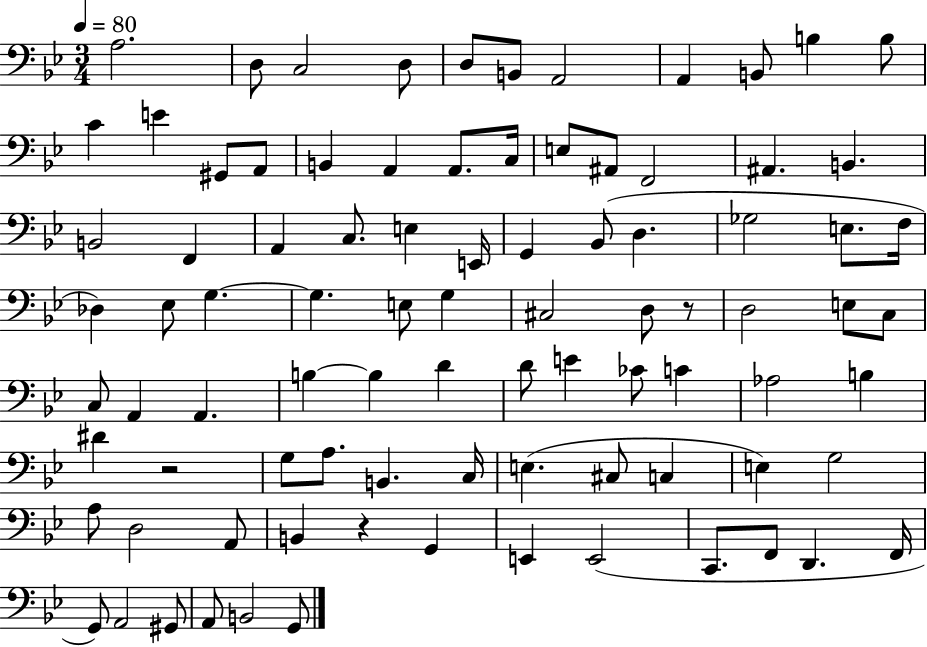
{
  \clef bass
  \numericTimeSignature
  \time 3/4
  \key bes \major
  \tempo 4 = 80
  a2. | d8 c2 d8 | d8 b,8 a,2 | a,4 b,8 b4 b8 | \break c'4 e'4 gis,8 a,8 | b,4 a,4 a,8. c16 | e8 ais,8 f,2 | ais,4. b,4. | \break b,2 f,4 | a,4 c8. e4 e,16 | g,4 bes,8( d4. | ges2 e8. f16 | \break des4) ees8 g4.~ | g4. e8 g4 | cis2 d8 r8 | d2 e8 c8 | \break c8 a,4 a,4. | b4~ b4 d'4 | d'8 e'4 ces'8 c'4 | aes2 b4 | \break dis'4 r2 | g8 a8. b,4. c16 | e4.( cis8 c4 | e4) g2 | \break a8 d2 a,8 | b,4 r4 g,4 | e,4 e,2( | c,8. f,8 d,4. f,16 | \break g,8) a,2 gis,8 | a,8 b,2 g,8 | \bar "|."
}